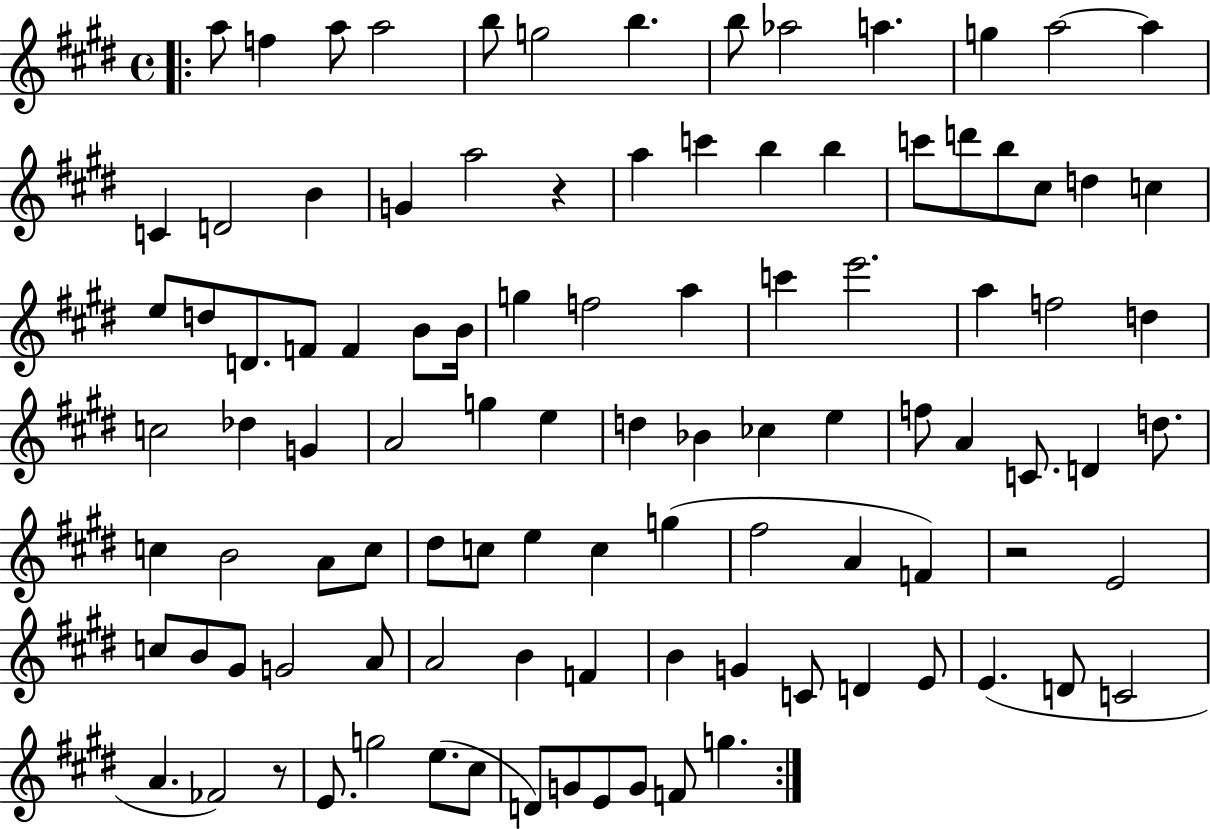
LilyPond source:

{
  \clef treble
  \time 4/4
  \defaultTimeSignature
  \key e \major
  \repeat volta 2 { \bar ".|:" a''8 f''4 a''8 a''2 | b''8 g''2 b''4. | b''8 aes''2 a''4. | g''4 a''2~ a''4 | \break c'4 d'2 b'4 | g'4 a''2 r4 | a''4 c'''4 b''4 b''4 | c'''8 d'''8 b''8 cis''8 d''4 c''4 | \break e''8 d''8 d'8. f'8 f'4 b'8 b'16 | g''4 f''2 a''4 | c'''4 e'''2. | a''4 f''2 d''4 | \break c''2 des''4 g'4 | a'2 g''4 e''4 | d''4 bes'4 ces''4 e''4 | f''8 a'4 c'8. d'4 d''8. | \break c''4 b'2 a'8 c''8 | dis''8 c''8 e''4 c''4 g''4( | fis''2 a'4 f'4) | r2 e'2 | \break c''8 b'8 gis'8 g'2 a'8 | a'2 b'4 f'4 | b'4 g'4 c'8 d'4 e'8 | e'4.( d'8 c'2 | \break a'4. fes'2) r8 | e'8. g''2 e''8.( cis''8 | d'8) g'8 e'8 g'8 f'8 g''4. | }
}